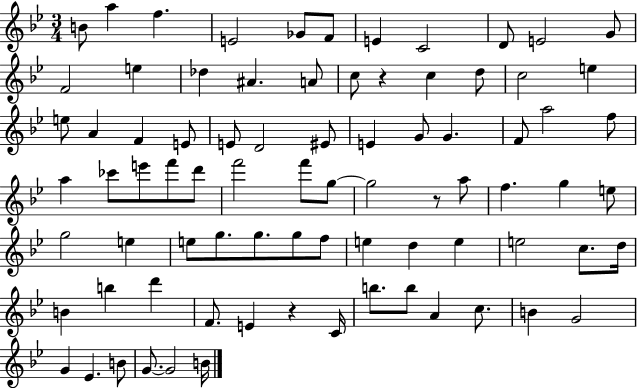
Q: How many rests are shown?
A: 3